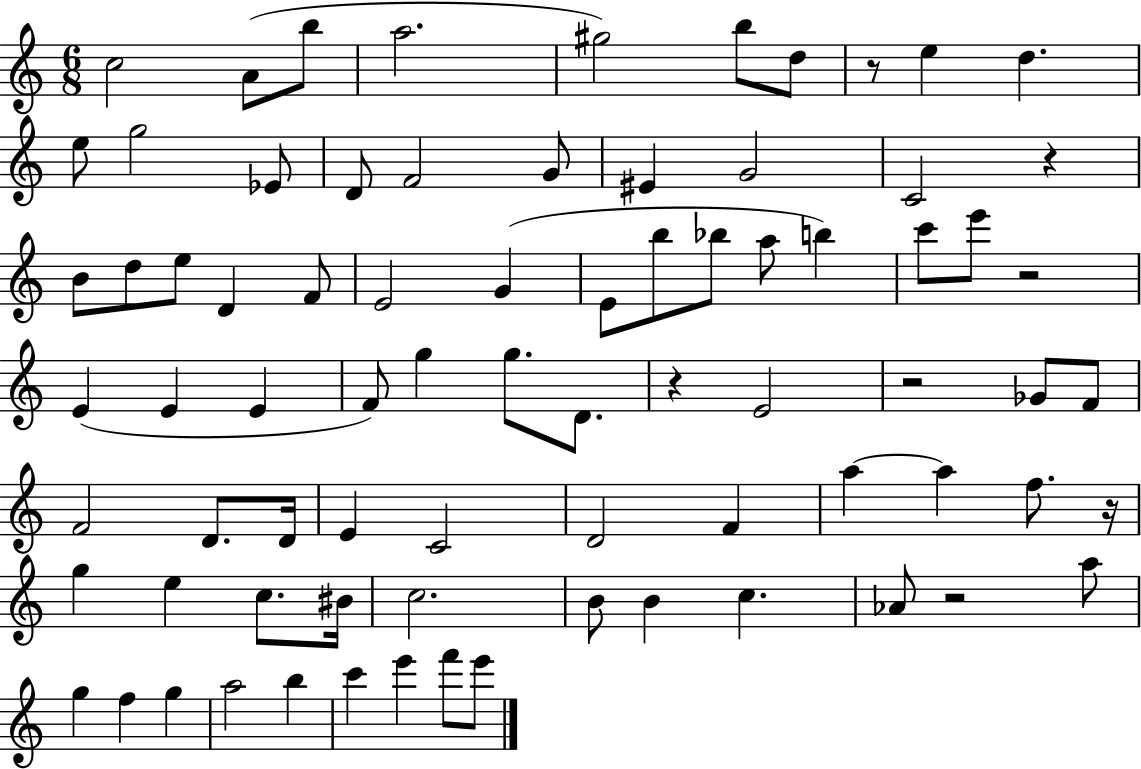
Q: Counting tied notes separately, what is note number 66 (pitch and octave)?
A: A5